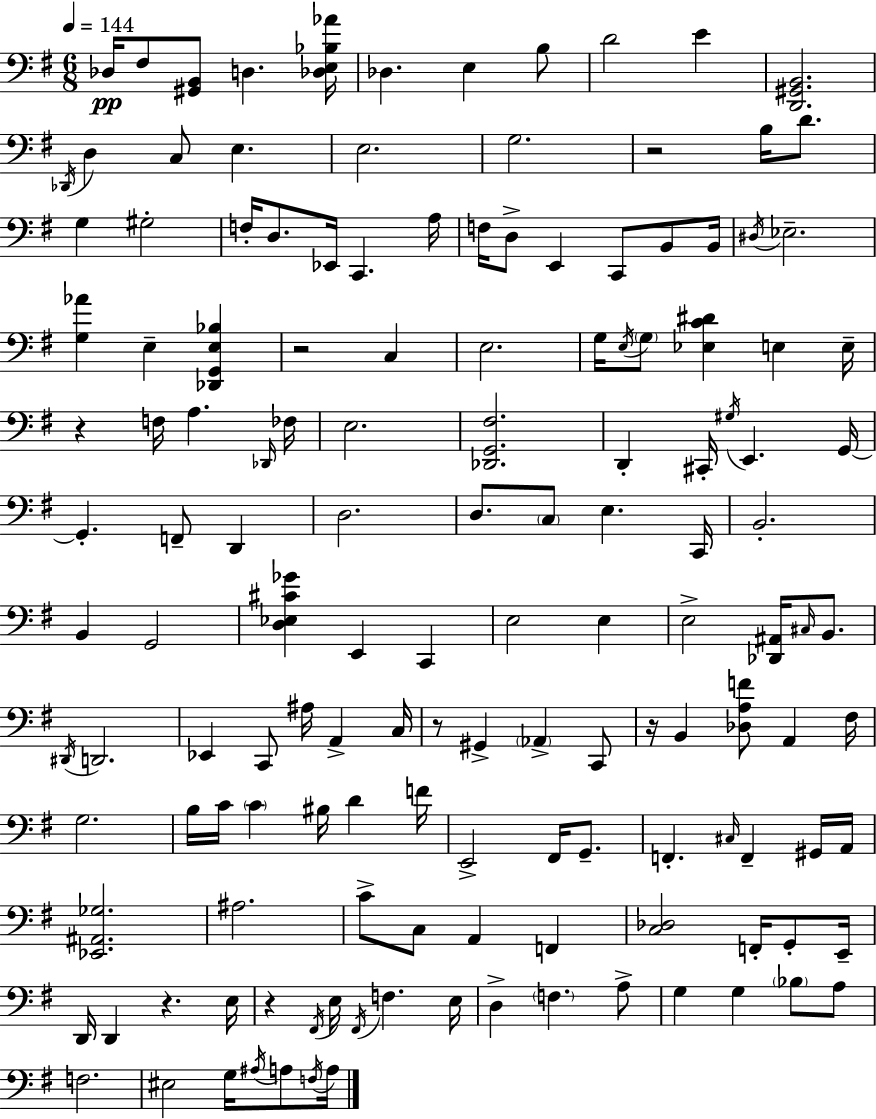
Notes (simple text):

Db3/s F#3/e [G#2,B2]/e D3/q. [Db3,E3,Bb3,Ab4]/s Db3/q. E3/q B3/e D4/h E4/q [D2,G#2,B2]/h. {Db2/s} D3/q C3/e E3/q. E3/h. G3/h. R/h B3/s D4/e. G3/q G#3/h F3/s D3/e. Eb2/s C2/q. A3/s F3/s D3/e E2/q C2/e B2/e B2/s {D#3/s} Eb3/h. [G3,Ab4]/q E3/q [Db2,G2,E3,Bb3]/q R/h C3/q E3/h. G3/s {E3/s} G3/e [Eb3,C4,D#4]/q E3/q E3/s R/q F3/s A3/q. {Db2/s} Fb3/s E3/h. [Db2,G2,F#3]/h. D2/q C#2/s {G#3/s} E2/q. G2/s G2/q. F2/e D2/q D3/h. D3/e. C3/e E3/q. C2/s B2/h. B2/q G2/h [D3,Eb3,C#4,Gb4]/q E2/q C2/q E3/h E3/q E3/h [Db2,A#2]/s {C#3/s} B2/e. {D#2/s} D2/h. Eb2/q C2/e A#3/s A2/q C3/s R/e G#2/q Ab2/q C2/e R/s B2/q [Db3,A3,F4]/e A2/q F#3/s G3/h. B3/s C4/s C4/q B#3/s D4/q F4/s E2/h F#2/s G2/e. F2/q. {C#3/s} F2/q G#2/s A2/s [Eb2,A#2,Gb3]/h. A#3/h. C4/e C3/e A2/q F2/q [C3,Db3]/h F2/s G2/e E2/s D2/s D2/q R/q. E3/s R/q {F#2/s} E3/s {F#2/s} F3/q. E3/s D3/q F3/q. A3/e G3/q G3/q Bb3/e A3/e F3/h. E#3/h G3/s {A#3/s} A3/e {F3/s} A3/s